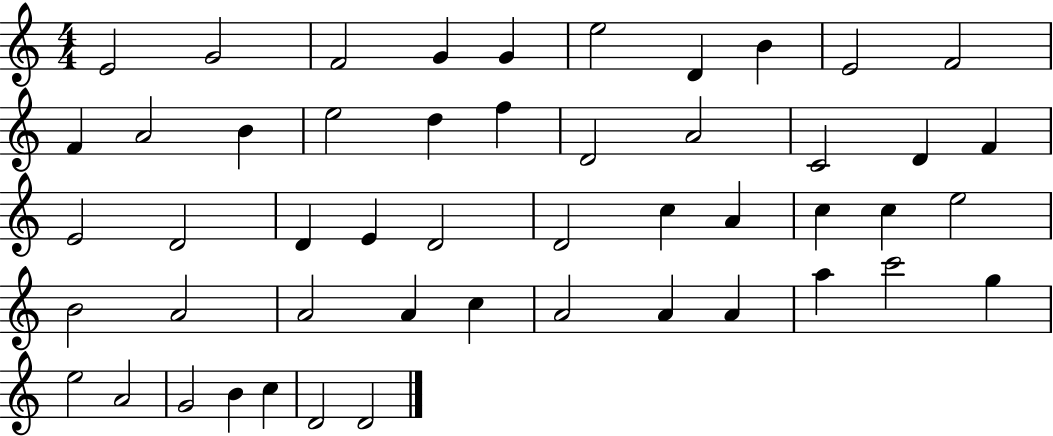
E4/h G4/h F4/h G4/q G4/q E5/h D4/q B4/q E4/h F4/h F4/q A4/h B4/q E5/h D5/q F5/q D4/h A4/h C4/h D4/q F4/q E4/h D4/h D4/q E4/q D4/h D4/h C5/q A4/q C5/q C5/q E5/h B4/h A4/h A4/h A4/q C5/q A4/h A4/q A4/q A5/q C6/h G5/q E5/h A4/h G4/h B4/q C5/q D4/h D4/h